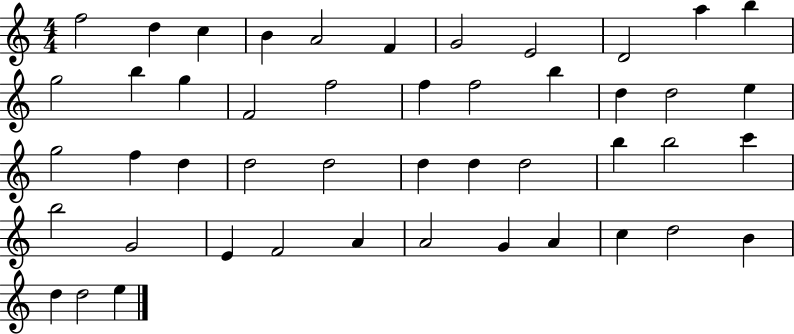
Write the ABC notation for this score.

X:1
T:
M:4/4
L:1/8
K:C
f4 d2 c2 | B2 A4 F2 | G4 E4 | D4 a2 b2 |
g4 b2 g2 | F4 f4 | f2 f4 b2 | d2 d4 e2 |
g4 f2 d2 | d4 d4 | d2 d2 d4 | b2 b4 c'2 |
b4 G4 | E2 F4 A2 | A4 G2 A2 | c2 d4 B2 |
d2 d4 e2 |]